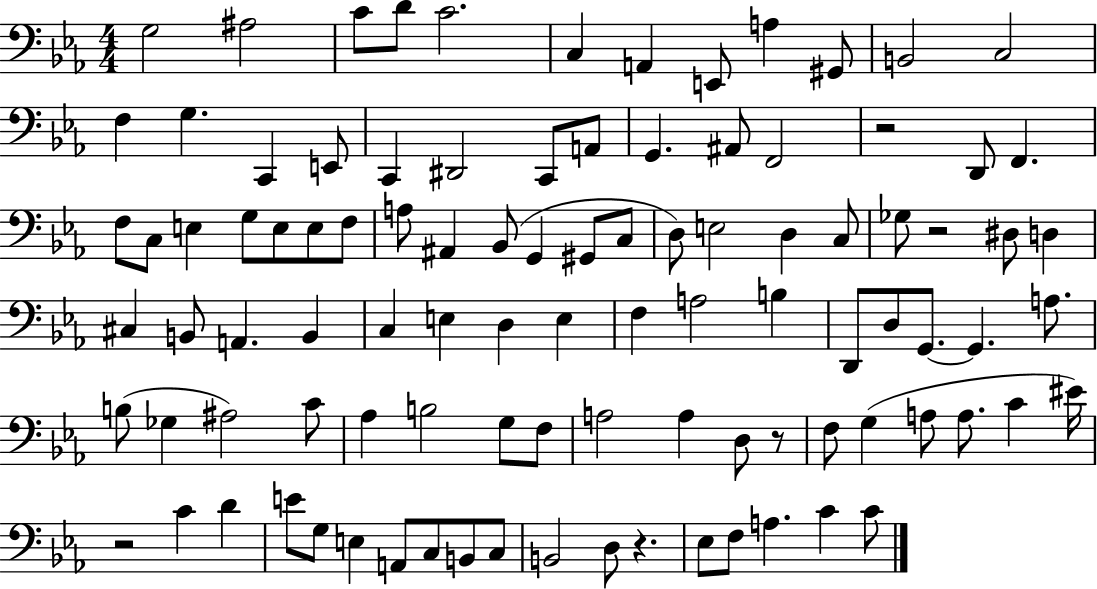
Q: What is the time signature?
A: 4/4